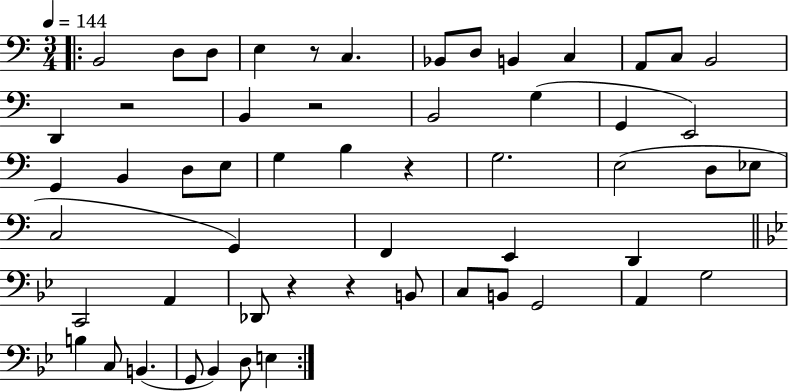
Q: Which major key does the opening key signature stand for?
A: C major